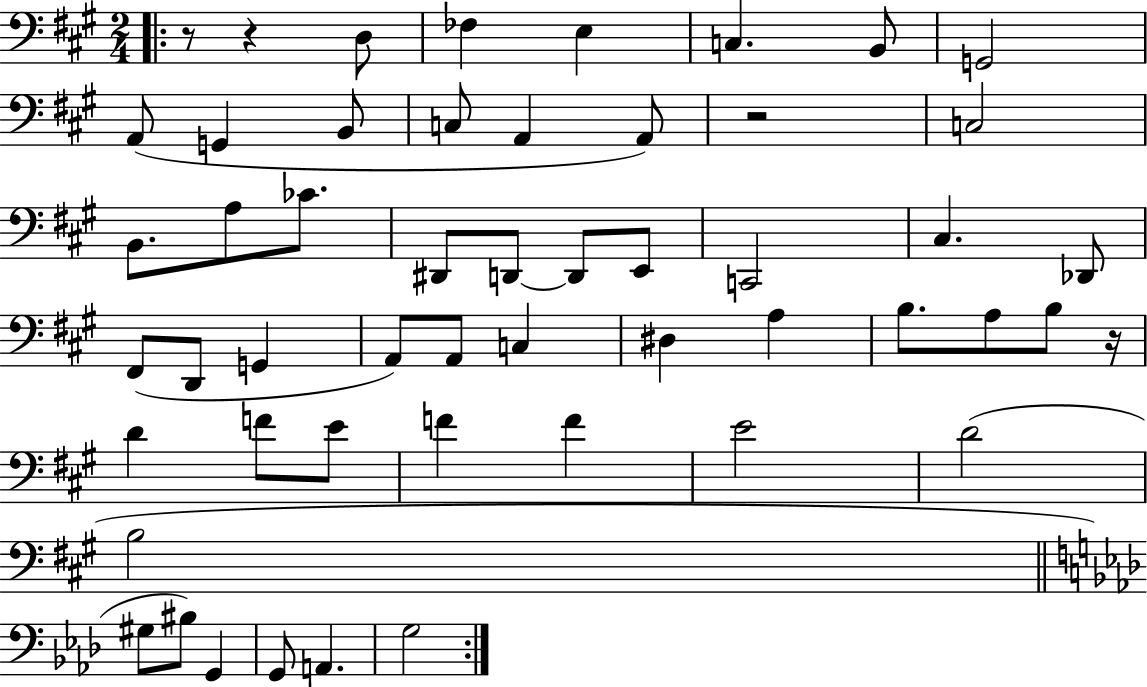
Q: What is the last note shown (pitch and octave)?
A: G3